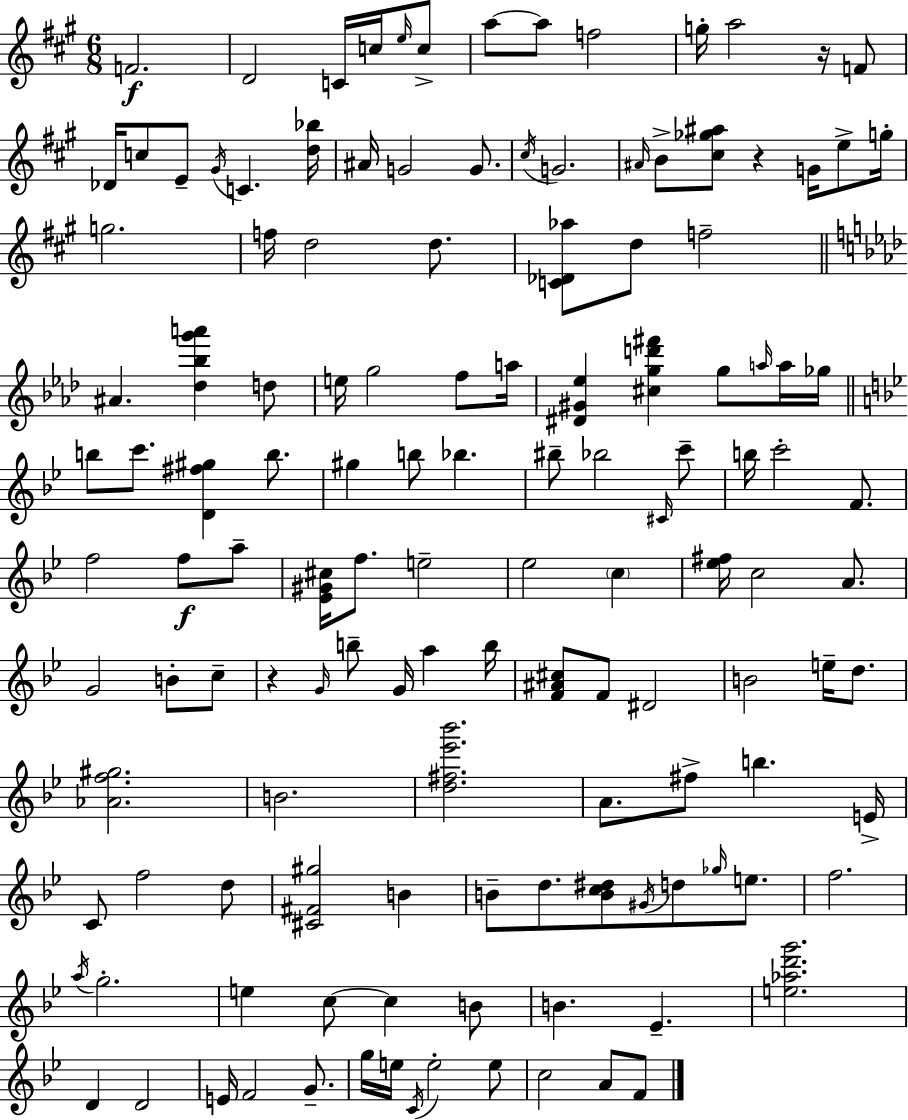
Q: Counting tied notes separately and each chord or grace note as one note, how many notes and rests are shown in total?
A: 133